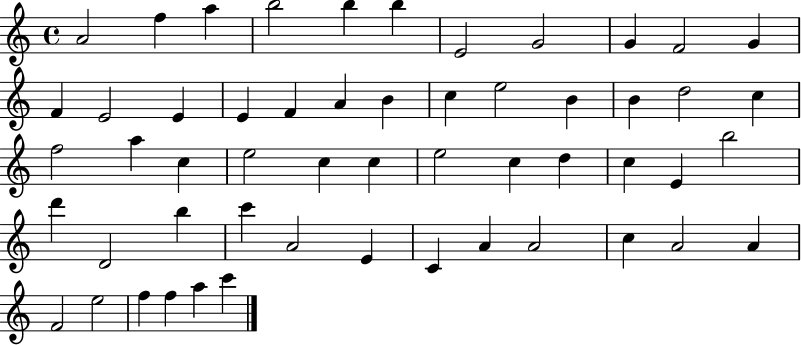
A4/h F5/q A5/q B5/h B5/q B5/q E4/h G4/h G4/q F4/h G4/q F4/q E4/h E4/q E4/q F4/q A4/q B4/q C5/q E5/h B4/q B4/q D5/h C5/q F5/h A5/q C5/q E5/h C5/q C5/q E5/h C5/q D5/q C5/q E4/q B5/h D6/q D4/h B5/q C6/q A4/h E4/q C4/q A4/q A4/h C5/q A4/h A4/q F4/h E5/h F5/q F5/q A5/q C6/q